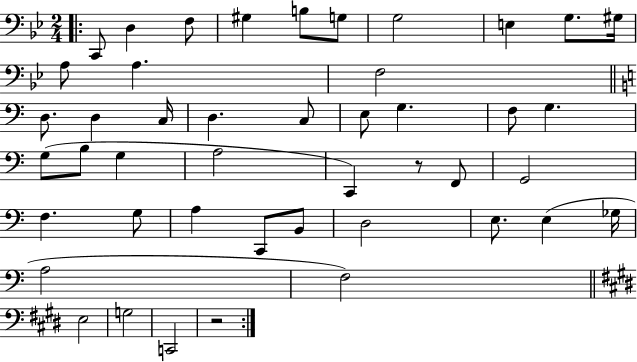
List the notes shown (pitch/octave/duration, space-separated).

C2/e D3/q F3/e G#3/q B3/e G3/e G3/h E3/q G3/e. G#3/s A3/e A3/q. F3/h D3/e. D3/q C3/s D3/q. C3/e E3/e G3/q. F3/e G3/q. G3/e B3/e G3/q A3/h C2/q R/e F2/e G2/h F3/q. G3/e A3/q C2/e B2/e D3/h E3/e. E3/q Gb3/s A3/h F3/h E3/h G3/h C2/h R/h